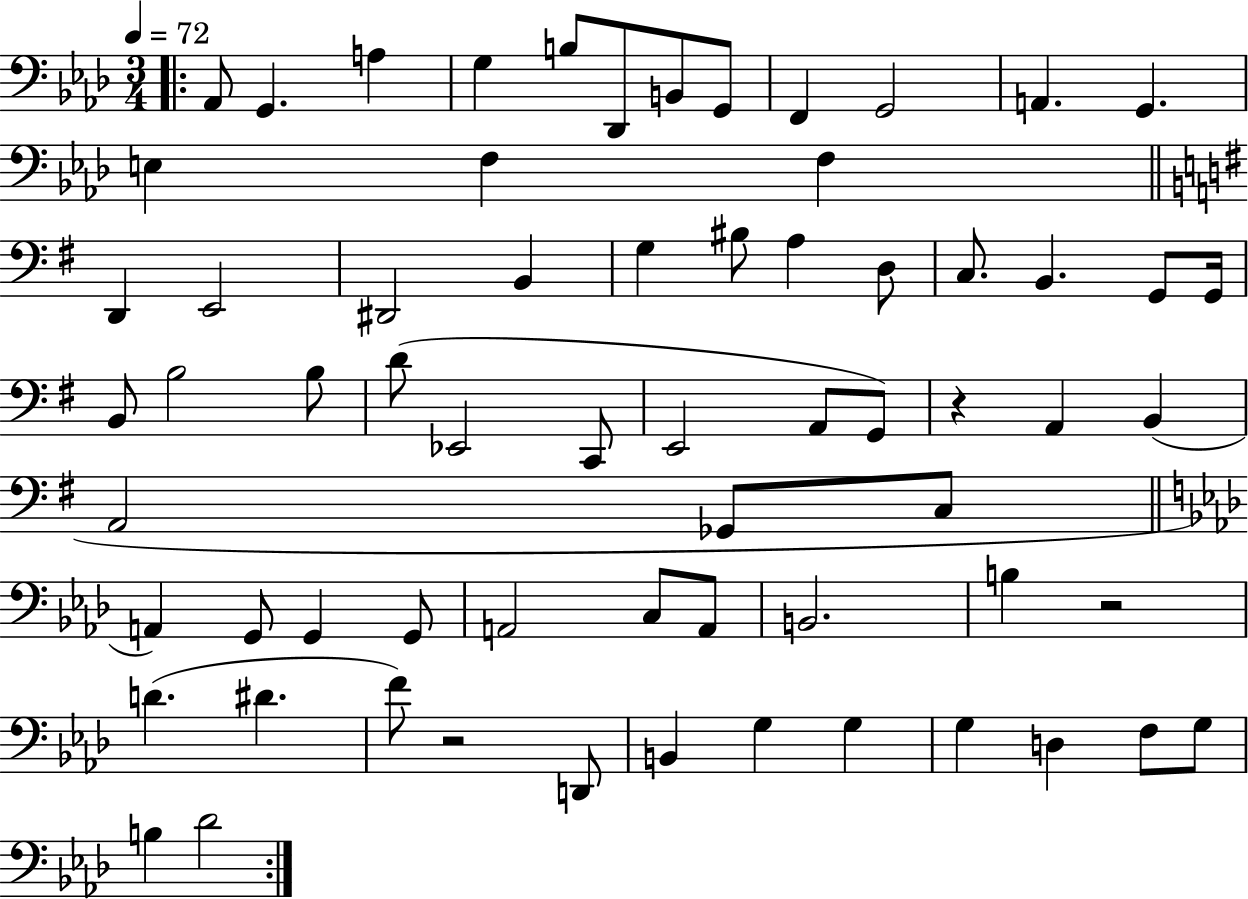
{
  \clef bass
  \numericTimeSignature
  \time 3/4
  \key aes \major
  \tempo 4 = 72
  \repeat volta 2 { \bar ".|:" aes,8 g,4. a4 | g4 b8 des,8 b,8 g,8 | f,4 g,2 | a,4. g,4. | \break e4 f4 f4 | \bar "||" \break \key g \major d,4 e,2 | dis,2 b,4 | g4 bis8 a4 d8 | c8. b,4. g,8 g,16 | \break b,8 b2 b8 | d'8( ees,2 c,8 | e,2 a,8 g,8) | r4 a,4 b,4( | \break a,2 ges,8 c8 | \bar "||" \break \key aes \major a,4) g,8 g,4 g,8 | a,2 c8 a,8 | b,2. | b4 r2 | \break d'4.( dis'4. | f'8) r2 d,8 | b,4 g4 g4 | g4 d4 f8 g8 | \break b4 des'2 | }
}